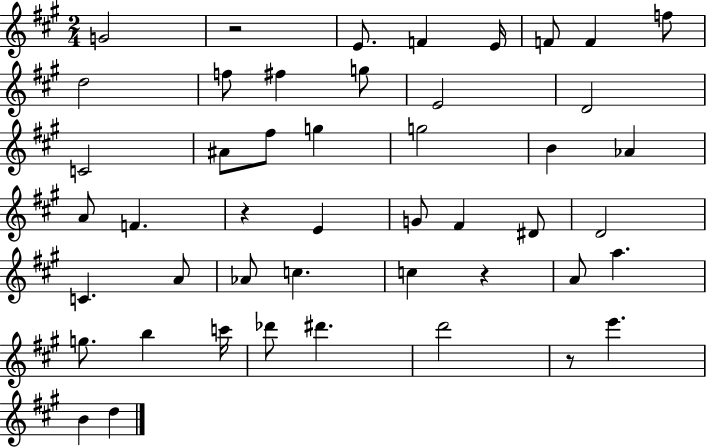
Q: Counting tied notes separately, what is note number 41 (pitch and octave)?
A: E6